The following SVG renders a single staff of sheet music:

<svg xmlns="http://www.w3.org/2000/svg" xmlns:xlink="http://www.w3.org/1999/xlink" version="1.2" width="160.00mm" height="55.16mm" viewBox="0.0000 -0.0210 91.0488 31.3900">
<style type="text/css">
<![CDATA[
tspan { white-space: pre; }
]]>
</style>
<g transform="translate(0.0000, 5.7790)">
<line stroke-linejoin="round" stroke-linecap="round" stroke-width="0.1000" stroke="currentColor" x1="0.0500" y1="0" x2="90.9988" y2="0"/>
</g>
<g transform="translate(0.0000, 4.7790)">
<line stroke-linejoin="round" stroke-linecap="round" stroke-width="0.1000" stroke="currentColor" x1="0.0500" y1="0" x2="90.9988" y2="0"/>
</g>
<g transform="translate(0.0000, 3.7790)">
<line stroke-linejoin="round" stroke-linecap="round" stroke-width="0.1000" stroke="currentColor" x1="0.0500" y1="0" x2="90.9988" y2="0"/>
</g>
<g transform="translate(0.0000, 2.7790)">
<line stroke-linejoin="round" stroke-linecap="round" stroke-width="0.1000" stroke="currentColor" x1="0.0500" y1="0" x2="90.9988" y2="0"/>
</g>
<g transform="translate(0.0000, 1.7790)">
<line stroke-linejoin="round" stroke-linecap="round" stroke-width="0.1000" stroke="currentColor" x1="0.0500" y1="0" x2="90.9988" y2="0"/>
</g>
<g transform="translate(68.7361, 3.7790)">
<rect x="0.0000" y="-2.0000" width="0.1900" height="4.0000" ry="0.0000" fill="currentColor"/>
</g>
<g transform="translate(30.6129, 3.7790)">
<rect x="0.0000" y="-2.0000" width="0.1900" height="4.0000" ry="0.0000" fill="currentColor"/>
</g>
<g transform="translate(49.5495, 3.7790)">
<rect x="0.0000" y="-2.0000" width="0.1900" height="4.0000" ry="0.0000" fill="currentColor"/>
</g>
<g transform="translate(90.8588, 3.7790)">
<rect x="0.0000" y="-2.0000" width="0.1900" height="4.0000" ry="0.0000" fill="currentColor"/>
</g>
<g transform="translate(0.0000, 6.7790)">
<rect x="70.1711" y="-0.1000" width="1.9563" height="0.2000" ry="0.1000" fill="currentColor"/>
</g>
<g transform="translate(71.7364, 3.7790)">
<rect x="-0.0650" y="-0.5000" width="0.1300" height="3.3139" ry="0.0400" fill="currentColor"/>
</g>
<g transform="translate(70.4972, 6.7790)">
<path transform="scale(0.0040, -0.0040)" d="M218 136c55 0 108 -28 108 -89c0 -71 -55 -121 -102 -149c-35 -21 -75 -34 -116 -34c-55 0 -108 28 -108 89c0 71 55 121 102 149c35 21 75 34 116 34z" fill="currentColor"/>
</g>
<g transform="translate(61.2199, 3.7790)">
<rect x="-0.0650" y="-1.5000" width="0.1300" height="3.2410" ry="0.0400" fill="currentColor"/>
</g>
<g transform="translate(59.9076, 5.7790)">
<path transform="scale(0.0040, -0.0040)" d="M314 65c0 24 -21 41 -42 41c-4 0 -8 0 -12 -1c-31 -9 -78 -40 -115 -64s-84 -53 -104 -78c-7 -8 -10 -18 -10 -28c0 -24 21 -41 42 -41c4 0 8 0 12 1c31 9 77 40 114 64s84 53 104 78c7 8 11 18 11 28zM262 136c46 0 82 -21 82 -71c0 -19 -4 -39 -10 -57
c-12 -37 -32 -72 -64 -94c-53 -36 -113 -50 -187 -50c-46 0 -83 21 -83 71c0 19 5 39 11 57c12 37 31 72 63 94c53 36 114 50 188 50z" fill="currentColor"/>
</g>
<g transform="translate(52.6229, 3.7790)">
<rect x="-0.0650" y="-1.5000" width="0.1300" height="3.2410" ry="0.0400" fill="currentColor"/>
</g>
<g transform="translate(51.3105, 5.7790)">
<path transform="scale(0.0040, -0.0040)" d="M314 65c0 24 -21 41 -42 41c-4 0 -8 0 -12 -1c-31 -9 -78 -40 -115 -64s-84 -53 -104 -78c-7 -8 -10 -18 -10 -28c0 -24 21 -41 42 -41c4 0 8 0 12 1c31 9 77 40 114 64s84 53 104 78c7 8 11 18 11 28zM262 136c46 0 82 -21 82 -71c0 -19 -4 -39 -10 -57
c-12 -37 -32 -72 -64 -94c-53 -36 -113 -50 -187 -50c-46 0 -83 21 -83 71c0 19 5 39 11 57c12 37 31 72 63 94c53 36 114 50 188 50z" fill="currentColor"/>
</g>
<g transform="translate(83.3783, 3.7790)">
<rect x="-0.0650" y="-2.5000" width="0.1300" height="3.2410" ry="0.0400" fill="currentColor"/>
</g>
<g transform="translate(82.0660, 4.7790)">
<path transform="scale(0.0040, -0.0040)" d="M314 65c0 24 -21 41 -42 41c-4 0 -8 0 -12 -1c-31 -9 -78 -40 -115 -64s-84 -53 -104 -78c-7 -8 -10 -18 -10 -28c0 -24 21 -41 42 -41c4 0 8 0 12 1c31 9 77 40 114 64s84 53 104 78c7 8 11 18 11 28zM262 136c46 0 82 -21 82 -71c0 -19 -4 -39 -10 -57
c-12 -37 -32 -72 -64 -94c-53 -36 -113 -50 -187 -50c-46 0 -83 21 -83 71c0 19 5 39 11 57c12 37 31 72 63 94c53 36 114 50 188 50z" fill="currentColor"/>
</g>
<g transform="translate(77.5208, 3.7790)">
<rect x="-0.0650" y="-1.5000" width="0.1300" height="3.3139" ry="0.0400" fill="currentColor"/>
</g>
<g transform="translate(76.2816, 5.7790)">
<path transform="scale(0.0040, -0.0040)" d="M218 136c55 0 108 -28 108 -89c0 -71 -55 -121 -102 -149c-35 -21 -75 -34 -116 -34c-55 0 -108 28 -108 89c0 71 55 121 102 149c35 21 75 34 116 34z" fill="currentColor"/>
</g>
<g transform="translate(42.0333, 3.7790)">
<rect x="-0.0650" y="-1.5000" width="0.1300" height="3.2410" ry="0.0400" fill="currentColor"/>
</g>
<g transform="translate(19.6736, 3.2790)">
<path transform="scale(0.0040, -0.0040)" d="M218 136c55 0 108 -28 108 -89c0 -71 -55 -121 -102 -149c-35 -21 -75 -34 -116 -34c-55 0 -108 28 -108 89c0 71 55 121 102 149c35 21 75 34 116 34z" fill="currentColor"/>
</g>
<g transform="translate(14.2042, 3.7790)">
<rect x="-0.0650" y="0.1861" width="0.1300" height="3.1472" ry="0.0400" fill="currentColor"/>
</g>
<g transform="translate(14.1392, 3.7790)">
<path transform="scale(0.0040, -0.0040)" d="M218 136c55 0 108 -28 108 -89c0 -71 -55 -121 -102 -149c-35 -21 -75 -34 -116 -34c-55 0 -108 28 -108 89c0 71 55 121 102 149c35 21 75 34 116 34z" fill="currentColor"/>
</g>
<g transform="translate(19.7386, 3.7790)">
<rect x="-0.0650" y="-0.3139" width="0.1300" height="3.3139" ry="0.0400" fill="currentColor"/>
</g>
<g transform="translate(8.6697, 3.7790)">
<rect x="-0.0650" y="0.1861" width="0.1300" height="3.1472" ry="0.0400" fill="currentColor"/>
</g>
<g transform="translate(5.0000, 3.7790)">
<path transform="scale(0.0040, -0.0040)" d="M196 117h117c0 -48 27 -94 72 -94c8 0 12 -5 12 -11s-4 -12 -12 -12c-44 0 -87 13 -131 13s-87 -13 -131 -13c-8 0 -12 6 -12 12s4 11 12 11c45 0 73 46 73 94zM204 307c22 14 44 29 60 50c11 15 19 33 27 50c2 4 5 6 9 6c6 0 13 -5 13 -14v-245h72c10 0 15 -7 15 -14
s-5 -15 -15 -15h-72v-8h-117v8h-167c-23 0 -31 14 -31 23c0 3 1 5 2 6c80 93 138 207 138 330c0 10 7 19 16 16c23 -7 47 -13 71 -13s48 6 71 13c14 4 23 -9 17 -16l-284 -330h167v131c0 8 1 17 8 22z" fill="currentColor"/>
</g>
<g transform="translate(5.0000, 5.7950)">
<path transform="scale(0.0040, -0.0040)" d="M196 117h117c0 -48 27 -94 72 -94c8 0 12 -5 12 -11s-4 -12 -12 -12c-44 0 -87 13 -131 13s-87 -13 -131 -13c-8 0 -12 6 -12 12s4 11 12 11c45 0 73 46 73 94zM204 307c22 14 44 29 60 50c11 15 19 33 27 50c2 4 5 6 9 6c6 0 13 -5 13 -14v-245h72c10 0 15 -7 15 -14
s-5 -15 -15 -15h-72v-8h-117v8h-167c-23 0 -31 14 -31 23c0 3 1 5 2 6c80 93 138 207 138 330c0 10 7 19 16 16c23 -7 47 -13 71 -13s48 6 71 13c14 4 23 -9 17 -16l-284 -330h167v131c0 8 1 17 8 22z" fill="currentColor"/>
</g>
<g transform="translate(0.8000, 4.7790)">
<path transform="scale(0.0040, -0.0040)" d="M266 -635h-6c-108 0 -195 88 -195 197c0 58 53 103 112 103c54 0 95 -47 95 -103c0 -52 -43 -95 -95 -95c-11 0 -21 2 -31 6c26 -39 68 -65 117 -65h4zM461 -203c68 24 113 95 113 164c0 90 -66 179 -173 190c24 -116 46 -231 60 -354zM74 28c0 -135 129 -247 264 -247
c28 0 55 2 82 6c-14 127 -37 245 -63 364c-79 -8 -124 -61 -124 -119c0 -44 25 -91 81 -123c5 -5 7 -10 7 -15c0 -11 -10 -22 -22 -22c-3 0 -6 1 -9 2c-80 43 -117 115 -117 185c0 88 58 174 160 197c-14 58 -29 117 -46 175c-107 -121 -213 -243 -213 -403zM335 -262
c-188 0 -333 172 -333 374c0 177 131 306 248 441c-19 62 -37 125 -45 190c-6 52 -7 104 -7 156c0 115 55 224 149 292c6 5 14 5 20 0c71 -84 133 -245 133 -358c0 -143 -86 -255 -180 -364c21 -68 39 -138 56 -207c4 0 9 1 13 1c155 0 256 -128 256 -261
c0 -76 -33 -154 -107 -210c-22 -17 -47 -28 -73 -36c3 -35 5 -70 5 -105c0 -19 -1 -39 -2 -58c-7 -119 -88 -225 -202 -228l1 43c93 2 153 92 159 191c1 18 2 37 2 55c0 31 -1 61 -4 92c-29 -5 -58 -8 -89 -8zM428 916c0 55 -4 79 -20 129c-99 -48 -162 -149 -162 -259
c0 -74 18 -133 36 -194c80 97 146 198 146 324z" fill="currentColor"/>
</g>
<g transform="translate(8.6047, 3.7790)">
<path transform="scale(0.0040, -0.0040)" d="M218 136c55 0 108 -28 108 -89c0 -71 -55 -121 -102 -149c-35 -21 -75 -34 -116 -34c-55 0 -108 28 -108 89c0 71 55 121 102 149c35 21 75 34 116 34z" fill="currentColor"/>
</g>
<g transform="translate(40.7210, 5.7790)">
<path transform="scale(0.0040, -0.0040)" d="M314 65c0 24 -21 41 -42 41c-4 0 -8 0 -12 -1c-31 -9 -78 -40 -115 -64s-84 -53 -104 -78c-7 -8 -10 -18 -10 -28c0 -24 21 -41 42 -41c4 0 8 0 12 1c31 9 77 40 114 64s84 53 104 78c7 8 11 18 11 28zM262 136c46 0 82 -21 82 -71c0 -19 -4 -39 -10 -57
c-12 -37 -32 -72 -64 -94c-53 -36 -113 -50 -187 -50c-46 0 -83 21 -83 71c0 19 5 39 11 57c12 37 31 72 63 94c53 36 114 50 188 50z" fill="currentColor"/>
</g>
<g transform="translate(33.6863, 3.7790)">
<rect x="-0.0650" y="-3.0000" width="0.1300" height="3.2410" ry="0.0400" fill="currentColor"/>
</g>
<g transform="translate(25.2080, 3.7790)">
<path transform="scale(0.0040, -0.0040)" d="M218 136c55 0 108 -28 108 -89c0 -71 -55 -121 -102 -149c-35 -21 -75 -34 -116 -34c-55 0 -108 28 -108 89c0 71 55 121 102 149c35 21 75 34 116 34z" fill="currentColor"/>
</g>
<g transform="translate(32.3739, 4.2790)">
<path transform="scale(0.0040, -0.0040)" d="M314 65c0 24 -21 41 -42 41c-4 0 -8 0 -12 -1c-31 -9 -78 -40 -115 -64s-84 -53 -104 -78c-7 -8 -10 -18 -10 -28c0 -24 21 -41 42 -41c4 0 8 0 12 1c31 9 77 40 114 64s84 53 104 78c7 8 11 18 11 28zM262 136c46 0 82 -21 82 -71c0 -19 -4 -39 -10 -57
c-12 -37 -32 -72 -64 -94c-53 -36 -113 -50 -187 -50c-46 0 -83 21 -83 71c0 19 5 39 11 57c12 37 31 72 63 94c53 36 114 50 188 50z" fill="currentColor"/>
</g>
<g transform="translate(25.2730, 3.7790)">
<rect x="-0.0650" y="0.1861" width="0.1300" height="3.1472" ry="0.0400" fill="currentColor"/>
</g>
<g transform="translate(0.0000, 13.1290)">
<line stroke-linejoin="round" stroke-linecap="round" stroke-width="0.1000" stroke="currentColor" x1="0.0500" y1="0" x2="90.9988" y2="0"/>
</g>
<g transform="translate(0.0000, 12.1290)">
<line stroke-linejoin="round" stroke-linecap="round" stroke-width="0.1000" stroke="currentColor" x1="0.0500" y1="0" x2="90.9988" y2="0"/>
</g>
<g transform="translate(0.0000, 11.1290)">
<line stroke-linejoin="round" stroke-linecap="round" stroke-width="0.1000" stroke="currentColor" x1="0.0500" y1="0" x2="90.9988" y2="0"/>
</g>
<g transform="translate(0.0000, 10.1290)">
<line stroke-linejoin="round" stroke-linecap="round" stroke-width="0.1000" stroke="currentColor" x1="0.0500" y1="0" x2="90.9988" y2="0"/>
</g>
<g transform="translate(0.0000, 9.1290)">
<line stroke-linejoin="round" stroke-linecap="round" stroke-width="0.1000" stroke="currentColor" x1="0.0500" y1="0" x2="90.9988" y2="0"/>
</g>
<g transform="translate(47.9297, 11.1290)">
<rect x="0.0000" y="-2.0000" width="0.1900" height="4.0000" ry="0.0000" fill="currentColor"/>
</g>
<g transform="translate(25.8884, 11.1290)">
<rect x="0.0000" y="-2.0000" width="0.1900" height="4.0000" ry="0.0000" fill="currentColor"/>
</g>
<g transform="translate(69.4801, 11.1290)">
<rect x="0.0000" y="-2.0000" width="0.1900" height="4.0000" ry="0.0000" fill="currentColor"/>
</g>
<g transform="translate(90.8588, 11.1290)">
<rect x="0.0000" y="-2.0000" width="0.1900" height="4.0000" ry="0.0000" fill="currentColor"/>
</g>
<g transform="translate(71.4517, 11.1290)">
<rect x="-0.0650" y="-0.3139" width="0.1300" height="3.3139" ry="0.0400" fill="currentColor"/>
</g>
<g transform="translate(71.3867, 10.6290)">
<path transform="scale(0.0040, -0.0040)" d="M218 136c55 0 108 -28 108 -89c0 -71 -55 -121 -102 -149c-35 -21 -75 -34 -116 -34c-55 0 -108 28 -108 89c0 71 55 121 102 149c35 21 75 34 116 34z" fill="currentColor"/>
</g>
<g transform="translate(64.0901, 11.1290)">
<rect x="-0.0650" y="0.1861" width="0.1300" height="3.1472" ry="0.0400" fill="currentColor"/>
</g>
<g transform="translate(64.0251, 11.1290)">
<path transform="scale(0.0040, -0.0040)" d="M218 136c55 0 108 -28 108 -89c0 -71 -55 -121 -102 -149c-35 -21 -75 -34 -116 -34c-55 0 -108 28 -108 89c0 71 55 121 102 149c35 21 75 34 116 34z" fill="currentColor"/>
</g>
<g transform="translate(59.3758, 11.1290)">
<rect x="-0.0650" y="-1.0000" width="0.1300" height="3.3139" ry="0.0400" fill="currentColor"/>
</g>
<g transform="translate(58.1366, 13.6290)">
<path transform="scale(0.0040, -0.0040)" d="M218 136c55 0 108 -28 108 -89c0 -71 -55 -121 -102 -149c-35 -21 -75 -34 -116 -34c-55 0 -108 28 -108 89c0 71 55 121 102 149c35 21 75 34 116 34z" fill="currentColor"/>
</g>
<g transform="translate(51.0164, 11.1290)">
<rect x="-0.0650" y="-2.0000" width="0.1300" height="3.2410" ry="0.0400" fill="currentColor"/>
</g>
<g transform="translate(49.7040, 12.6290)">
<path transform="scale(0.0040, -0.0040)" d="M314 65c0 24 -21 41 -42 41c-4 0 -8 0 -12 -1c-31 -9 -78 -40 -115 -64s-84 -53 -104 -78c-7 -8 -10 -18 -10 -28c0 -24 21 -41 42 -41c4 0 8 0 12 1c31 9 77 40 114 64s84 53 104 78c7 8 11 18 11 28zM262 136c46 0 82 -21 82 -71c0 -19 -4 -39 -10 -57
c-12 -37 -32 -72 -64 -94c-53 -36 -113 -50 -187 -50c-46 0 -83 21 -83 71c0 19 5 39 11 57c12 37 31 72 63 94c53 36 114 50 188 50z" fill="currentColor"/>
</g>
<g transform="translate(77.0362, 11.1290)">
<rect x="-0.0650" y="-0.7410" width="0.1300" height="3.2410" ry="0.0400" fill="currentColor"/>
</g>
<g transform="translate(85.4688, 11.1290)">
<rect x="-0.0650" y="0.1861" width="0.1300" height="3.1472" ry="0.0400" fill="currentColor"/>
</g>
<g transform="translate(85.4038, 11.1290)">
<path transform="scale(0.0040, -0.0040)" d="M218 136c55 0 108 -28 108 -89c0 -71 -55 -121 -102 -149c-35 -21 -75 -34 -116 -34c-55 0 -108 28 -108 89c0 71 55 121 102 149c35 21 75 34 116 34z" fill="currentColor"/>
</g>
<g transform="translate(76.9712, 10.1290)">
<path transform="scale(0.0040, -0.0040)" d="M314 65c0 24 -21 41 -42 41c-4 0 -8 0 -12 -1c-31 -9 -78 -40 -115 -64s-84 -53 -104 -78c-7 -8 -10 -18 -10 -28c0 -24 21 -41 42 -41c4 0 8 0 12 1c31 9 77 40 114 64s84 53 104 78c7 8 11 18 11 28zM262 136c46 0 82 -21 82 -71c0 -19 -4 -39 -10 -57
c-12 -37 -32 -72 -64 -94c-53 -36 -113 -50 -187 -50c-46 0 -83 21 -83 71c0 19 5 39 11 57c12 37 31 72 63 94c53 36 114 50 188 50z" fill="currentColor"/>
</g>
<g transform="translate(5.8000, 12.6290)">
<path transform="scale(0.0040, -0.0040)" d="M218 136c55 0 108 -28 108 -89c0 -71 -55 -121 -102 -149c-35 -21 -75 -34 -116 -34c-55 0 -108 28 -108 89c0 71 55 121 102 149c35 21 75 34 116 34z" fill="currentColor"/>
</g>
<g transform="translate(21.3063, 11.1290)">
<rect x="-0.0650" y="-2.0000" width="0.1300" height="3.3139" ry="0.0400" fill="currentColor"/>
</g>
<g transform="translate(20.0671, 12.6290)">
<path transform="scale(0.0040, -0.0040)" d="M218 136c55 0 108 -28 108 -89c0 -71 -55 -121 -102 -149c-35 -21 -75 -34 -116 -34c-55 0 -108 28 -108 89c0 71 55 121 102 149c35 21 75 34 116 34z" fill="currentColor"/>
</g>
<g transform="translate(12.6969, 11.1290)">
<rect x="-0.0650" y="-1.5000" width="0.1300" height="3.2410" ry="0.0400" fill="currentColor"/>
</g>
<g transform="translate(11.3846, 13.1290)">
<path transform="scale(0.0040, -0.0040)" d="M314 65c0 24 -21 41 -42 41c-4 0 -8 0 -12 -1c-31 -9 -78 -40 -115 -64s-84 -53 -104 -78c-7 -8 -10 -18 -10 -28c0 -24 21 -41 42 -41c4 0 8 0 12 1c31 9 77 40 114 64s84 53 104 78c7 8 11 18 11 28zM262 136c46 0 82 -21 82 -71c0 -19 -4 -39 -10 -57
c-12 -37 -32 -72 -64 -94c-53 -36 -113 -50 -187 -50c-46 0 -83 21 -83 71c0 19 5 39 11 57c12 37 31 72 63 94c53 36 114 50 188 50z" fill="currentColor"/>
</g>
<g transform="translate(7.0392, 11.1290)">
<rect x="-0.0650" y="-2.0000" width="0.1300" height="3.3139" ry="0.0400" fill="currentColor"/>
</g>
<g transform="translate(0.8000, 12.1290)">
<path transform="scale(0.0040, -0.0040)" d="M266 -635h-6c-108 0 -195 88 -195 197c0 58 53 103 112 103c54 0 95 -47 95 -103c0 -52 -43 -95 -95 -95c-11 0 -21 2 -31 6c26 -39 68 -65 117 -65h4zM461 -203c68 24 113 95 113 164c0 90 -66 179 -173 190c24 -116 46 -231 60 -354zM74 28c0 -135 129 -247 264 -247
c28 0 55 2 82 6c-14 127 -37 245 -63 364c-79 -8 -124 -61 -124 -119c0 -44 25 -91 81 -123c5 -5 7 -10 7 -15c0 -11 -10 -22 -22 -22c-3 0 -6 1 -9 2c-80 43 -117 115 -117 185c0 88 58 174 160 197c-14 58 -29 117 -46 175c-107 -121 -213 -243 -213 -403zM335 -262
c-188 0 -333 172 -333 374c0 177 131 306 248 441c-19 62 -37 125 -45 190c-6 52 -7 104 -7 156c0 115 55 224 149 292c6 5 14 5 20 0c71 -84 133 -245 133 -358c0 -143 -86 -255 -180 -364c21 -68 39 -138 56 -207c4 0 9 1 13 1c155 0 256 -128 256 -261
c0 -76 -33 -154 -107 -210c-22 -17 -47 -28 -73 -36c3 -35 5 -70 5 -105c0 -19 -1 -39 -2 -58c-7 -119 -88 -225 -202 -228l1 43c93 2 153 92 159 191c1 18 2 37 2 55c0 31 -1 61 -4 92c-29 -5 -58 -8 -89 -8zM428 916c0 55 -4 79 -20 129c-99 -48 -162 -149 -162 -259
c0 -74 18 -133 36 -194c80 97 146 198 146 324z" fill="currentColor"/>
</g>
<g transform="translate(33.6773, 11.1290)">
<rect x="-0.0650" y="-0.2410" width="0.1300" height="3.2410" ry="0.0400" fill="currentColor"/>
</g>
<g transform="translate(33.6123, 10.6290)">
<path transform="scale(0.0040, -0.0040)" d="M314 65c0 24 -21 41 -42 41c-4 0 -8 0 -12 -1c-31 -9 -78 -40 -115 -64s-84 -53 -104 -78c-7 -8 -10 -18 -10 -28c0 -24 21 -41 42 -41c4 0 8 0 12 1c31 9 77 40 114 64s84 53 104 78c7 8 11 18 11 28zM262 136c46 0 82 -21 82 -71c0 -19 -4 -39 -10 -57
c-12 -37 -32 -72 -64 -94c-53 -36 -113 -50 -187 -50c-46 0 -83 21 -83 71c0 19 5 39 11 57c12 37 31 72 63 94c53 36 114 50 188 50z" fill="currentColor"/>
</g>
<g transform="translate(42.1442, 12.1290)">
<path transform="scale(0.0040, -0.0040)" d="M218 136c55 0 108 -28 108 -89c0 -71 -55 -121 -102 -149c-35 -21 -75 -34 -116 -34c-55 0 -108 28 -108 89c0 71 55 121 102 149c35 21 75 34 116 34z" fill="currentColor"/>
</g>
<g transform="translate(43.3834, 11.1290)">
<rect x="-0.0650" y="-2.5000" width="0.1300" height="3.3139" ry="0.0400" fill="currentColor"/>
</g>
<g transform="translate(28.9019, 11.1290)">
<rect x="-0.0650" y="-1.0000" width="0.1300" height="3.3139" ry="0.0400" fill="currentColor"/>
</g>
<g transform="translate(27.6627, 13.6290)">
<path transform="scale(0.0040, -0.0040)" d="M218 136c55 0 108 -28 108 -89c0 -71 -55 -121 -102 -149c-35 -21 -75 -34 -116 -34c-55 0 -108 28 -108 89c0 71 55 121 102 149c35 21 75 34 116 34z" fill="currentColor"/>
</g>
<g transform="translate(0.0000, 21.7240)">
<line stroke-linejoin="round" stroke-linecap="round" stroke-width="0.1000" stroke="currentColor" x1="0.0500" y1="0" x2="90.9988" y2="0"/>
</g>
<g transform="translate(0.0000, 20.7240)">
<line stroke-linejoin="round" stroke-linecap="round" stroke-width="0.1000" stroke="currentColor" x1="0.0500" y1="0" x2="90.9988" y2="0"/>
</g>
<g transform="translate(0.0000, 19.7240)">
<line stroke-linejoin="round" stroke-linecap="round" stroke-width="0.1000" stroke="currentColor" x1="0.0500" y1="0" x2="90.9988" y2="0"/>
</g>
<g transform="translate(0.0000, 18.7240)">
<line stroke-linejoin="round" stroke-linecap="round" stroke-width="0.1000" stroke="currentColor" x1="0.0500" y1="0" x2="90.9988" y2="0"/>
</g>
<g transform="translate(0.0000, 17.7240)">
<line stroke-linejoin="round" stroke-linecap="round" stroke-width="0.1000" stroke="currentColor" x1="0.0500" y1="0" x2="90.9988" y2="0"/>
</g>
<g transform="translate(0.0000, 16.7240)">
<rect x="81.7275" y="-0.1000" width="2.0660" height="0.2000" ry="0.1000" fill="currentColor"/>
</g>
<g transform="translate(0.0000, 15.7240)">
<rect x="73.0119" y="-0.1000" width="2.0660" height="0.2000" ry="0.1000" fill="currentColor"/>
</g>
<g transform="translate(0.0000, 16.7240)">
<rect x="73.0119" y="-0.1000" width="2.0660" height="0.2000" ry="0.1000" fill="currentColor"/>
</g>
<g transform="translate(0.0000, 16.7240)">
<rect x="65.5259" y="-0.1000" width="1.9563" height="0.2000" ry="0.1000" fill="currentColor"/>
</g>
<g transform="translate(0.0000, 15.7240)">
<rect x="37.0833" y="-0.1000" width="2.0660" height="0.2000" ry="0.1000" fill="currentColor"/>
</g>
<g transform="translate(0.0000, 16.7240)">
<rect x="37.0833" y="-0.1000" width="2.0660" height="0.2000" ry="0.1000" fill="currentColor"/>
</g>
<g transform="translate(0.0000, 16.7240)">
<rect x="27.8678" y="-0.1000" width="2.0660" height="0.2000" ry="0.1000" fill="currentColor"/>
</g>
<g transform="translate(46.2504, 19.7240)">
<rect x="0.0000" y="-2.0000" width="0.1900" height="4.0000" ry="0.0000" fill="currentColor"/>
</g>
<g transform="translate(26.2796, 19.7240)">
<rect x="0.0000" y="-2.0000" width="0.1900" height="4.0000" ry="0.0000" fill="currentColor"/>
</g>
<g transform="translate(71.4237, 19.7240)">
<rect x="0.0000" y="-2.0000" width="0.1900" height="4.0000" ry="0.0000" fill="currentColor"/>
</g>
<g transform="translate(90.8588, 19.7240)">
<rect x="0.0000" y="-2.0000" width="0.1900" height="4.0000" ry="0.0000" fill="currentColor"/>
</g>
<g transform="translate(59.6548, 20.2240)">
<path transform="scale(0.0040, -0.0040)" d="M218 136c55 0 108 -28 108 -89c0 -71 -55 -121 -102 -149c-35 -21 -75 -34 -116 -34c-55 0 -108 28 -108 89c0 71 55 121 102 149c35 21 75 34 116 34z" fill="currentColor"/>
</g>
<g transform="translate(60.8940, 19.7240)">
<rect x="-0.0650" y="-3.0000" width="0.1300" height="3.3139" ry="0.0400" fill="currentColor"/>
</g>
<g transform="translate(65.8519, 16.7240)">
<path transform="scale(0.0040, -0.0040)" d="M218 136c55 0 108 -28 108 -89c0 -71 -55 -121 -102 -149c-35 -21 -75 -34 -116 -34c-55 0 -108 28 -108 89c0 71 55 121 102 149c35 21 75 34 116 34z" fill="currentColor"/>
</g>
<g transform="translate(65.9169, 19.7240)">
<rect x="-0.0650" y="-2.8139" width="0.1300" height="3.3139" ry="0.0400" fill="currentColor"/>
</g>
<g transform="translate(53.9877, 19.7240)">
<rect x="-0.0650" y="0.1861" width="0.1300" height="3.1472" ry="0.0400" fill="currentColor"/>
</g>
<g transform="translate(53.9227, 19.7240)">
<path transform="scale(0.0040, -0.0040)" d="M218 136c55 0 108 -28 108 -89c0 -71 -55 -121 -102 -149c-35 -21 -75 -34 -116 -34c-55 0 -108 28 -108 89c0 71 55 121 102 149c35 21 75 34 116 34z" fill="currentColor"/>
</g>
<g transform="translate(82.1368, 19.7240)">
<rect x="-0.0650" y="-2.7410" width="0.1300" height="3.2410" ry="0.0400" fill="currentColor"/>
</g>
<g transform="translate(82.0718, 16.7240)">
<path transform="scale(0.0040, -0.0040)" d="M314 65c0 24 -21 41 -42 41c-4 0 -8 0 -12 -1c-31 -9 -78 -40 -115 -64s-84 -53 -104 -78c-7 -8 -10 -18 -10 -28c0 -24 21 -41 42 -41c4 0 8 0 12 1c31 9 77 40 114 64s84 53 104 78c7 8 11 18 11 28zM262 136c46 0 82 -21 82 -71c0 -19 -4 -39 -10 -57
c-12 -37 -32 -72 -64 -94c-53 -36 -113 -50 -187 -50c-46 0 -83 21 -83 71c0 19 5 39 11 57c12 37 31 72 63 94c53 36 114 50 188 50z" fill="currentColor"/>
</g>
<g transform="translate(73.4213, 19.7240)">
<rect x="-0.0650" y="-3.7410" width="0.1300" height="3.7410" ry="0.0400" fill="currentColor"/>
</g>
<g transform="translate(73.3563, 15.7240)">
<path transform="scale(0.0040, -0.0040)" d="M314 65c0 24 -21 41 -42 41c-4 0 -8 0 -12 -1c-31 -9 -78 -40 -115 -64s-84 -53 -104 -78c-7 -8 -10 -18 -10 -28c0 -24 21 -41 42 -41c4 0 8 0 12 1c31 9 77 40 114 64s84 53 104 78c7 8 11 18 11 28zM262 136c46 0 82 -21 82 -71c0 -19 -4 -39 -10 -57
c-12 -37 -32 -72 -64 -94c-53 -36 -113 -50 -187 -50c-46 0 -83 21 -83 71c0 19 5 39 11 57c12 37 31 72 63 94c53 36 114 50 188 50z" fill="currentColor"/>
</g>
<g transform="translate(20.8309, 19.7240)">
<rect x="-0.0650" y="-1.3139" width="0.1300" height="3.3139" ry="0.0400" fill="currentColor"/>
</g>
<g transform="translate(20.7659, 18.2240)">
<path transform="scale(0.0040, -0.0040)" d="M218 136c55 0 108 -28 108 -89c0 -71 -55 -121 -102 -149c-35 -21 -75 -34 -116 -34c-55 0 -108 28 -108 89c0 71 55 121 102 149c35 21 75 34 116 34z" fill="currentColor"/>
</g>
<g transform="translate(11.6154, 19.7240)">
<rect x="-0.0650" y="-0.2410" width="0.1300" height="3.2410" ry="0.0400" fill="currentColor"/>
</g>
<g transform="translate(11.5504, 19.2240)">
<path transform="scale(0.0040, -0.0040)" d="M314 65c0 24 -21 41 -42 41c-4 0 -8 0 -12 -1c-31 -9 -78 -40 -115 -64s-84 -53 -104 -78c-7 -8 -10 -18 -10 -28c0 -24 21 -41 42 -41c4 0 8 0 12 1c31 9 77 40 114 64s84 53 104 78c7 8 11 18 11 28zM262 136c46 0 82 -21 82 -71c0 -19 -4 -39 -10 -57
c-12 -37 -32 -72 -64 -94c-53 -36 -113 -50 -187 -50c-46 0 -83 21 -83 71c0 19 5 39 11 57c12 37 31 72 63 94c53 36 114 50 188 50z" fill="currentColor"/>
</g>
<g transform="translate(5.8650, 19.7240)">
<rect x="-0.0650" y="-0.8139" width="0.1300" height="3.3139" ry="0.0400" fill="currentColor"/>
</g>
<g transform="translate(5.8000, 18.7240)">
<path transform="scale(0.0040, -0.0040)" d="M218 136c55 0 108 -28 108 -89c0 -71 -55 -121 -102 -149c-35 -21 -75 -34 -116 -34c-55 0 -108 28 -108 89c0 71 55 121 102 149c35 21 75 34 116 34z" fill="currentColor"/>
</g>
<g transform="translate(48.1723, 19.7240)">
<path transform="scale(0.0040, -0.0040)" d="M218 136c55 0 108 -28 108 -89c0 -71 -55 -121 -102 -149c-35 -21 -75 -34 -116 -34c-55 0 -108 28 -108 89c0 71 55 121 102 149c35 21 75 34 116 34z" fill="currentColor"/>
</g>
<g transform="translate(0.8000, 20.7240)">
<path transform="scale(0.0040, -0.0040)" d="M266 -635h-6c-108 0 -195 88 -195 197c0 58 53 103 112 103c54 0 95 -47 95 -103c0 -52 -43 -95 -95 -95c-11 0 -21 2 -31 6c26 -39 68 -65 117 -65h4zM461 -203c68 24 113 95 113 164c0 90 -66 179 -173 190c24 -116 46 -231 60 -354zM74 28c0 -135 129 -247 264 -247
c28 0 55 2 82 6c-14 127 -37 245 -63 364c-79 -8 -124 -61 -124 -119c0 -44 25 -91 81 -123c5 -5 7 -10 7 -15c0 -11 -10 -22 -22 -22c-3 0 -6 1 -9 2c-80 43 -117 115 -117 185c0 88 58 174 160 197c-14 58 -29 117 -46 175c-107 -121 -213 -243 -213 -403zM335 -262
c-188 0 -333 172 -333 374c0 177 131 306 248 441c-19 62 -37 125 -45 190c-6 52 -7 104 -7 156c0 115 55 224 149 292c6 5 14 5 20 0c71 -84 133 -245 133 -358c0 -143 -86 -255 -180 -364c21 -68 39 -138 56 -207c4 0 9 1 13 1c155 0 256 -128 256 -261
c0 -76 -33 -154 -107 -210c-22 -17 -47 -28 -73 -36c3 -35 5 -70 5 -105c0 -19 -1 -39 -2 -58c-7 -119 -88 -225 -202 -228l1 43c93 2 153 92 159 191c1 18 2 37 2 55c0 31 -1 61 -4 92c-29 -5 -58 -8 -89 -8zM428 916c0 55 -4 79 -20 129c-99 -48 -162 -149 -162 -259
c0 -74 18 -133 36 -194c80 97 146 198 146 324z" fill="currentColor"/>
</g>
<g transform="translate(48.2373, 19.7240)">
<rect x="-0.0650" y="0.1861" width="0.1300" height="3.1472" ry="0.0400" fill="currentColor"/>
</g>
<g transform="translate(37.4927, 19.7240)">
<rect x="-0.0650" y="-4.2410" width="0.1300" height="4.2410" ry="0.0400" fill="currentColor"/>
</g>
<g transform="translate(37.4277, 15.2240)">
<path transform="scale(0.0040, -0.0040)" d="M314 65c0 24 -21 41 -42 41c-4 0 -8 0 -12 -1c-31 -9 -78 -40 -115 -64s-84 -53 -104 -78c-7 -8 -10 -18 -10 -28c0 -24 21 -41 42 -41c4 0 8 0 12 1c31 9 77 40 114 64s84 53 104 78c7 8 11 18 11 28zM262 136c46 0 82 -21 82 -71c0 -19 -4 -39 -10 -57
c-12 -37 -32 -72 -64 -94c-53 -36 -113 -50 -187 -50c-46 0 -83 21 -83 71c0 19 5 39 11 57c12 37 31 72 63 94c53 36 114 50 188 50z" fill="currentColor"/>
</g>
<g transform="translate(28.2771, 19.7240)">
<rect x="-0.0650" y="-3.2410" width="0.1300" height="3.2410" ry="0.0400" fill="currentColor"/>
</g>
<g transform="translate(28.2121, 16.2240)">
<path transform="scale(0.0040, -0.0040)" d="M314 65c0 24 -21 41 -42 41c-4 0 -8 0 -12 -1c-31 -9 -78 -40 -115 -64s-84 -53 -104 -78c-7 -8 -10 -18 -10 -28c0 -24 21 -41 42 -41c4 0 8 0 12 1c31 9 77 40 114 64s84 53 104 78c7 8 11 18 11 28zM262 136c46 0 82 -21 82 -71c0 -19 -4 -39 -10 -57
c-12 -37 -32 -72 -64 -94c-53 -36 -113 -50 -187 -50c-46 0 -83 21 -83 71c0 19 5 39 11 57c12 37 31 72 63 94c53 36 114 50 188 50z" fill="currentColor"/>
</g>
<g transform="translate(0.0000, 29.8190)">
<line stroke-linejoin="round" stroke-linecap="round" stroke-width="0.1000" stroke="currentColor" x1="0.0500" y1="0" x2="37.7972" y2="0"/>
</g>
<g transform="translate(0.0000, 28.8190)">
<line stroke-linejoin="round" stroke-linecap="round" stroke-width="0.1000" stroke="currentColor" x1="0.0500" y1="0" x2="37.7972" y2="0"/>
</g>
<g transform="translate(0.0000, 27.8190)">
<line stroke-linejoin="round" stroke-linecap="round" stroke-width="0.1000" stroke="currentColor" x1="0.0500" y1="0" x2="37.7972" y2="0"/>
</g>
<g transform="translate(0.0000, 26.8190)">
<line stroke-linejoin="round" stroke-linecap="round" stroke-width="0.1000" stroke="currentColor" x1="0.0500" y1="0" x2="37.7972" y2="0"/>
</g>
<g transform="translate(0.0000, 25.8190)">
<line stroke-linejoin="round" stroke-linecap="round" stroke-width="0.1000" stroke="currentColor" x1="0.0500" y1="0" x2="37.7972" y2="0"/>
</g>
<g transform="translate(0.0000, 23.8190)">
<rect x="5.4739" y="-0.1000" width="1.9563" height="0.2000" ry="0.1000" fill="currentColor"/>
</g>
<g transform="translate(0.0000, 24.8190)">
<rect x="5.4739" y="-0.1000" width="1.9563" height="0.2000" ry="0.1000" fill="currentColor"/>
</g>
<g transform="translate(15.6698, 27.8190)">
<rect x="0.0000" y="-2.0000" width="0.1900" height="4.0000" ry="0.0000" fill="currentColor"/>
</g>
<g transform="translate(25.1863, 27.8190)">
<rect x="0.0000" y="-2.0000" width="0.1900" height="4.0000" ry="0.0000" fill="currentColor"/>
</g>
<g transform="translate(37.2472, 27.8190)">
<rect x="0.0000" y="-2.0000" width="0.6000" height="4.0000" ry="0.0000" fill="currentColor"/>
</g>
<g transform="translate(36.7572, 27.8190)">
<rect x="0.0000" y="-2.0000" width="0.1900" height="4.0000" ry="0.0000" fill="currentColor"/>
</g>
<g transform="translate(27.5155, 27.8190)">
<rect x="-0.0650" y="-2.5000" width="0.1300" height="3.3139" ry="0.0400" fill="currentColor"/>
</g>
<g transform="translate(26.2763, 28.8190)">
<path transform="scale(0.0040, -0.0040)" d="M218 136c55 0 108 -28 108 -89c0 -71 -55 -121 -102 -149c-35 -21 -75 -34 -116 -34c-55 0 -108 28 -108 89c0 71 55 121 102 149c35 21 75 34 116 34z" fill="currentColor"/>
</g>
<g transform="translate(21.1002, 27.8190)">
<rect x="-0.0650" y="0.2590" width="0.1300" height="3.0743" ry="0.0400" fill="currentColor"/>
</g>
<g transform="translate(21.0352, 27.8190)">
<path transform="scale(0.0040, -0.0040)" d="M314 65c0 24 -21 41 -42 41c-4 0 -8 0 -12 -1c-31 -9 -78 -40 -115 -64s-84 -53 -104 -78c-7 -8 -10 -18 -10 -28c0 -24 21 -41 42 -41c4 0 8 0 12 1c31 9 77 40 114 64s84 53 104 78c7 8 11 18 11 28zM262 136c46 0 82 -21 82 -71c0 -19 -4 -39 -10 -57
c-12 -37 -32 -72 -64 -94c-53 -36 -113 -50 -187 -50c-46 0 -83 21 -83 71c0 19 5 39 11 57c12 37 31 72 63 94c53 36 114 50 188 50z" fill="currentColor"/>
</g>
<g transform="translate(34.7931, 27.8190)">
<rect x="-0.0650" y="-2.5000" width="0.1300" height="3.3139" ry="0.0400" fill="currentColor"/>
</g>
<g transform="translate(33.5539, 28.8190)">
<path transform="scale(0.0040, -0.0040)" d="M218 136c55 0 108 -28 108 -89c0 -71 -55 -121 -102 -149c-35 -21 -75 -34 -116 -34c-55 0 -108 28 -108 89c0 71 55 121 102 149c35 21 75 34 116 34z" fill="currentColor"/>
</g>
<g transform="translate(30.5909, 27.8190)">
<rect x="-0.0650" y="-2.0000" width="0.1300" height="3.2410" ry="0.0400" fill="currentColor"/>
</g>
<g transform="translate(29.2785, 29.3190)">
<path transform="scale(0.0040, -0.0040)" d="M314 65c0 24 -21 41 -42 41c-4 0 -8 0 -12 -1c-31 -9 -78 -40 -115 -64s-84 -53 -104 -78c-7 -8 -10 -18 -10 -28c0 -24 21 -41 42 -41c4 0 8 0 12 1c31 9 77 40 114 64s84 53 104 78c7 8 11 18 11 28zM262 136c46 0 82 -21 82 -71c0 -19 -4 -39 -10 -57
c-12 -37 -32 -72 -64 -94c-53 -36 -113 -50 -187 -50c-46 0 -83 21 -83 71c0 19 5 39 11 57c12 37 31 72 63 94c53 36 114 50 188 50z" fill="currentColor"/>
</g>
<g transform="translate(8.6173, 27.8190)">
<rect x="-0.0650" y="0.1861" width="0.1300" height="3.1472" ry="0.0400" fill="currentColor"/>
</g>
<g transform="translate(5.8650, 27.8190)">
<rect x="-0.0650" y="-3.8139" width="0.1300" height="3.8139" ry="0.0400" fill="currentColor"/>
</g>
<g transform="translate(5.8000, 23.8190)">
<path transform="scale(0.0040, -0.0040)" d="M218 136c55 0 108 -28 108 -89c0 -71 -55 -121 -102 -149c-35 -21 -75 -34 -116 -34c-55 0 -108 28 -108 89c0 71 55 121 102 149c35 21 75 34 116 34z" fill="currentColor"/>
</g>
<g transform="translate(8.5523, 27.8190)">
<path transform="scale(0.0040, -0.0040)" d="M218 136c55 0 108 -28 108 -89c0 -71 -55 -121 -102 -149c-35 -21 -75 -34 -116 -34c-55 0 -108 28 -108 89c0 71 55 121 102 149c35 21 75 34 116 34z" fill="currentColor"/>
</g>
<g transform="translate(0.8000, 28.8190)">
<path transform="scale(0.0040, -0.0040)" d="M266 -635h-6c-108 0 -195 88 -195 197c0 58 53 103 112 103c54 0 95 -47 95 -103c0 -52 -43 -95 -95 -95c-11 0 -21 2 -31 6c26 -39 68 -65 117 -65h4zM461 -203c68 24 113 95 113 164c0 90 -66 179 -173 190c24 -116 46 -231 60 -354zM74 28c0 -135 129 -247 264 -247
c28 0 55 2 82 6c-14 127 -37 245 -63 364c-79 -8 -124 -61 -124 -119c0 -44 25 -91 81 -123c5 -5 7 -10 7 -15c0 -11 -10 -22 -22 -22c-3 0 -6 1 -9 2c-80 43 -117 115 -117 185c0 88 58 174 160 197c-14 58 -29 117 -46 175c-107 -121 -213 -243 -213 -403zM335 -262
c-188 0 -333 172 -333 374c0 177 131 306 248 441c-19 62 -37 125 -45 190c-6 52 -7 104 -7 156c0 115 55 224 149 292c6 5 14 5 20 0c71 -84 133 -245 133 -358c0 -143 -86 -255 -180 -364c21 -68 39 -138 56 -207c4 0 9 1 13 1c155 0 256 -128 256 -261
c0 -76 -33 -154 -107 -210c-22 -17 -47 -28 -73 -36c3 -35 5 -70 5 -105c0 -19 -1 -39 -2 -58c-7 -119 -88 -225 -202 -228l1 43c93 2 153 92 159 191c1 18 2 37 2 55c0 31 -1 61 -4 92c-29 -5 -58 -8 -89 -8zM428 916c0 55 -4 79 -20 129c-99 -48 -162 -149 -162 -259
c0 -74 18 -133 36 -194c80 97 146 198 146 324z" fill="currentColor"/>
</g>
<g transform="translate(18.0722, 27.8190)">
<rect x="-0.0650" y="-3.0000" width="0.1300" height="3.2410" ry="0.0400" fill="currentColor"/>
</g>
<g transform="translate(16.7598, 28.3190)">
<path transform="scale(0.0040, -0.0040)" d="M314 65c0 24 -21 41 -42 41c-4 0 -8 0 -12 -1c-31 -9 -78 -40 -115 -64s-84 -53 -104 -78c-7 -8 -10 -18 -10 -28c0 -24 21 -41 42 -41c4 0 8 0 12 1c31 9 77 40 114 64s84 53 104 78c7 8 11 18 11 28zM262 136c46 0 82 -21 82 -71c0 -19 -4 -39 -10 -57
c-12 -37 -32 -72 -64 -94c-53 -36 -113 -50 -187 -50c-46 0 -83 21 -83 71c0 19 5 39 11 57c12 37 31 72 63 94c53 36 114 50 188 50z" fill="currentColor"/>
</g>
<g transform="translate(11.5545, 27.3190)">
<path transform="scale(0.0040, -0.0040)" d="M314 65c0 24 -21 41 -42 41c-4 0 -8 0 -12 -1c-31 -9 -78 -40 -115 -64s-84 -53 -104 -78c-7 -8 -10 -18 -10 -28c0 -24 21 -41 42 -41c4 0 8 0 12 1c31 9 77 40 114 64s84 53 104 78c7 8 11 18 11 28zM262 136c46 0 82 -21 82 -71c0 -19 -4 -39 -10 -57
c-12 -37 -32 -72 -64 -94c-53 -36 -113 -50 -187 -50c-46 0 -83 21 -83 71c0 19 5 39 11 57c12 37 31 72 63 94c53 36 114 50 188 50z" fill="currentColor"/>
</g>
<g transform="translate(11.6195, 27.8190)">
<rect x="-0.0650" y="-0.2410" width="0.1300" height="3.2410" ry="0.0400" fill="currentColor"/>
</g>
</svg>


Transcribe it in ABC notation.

X:1
T:
M:4/4
L:1/8
K:C
B2 B2 c2 B2 | A4 E4 | E4 E4 | C2 E2 G4 |
F2 E4 F2 | D2 c4 G2 | F4 D2 B2 | c2 d4 B2 |
d2 c4 e2 | b4 d'4 | B2 B2 A2 a2 | c'4 a4 |
c'2 B2 c4 | A4 B4 | G2 F4 G2 |]